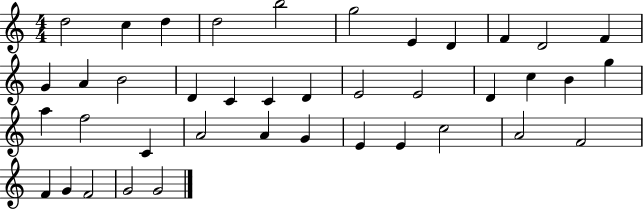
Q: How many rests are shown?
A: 0